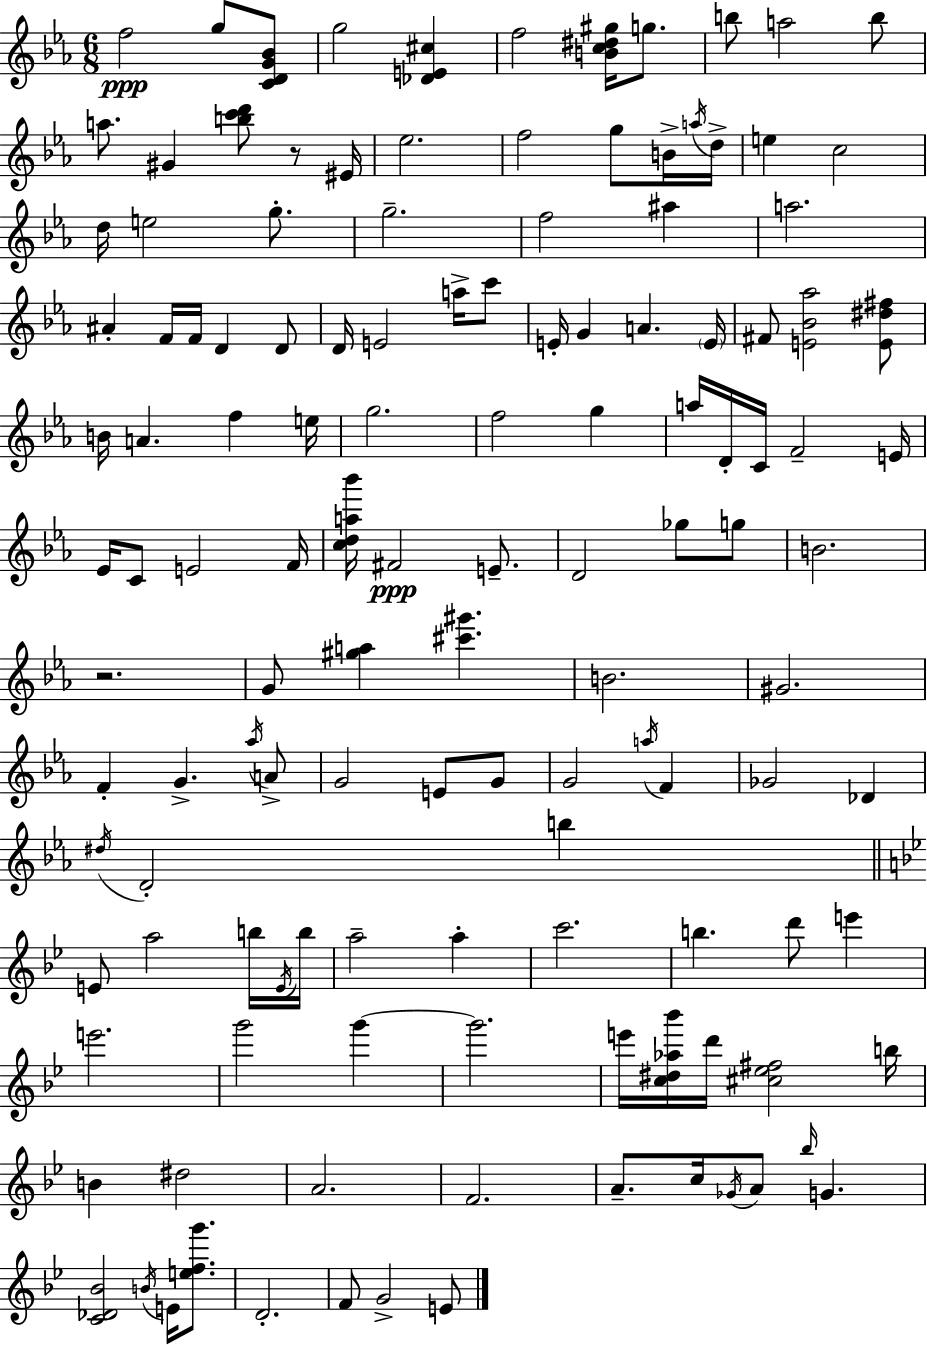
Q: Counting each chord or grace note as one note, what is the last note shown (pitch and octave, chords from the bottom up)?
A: E4